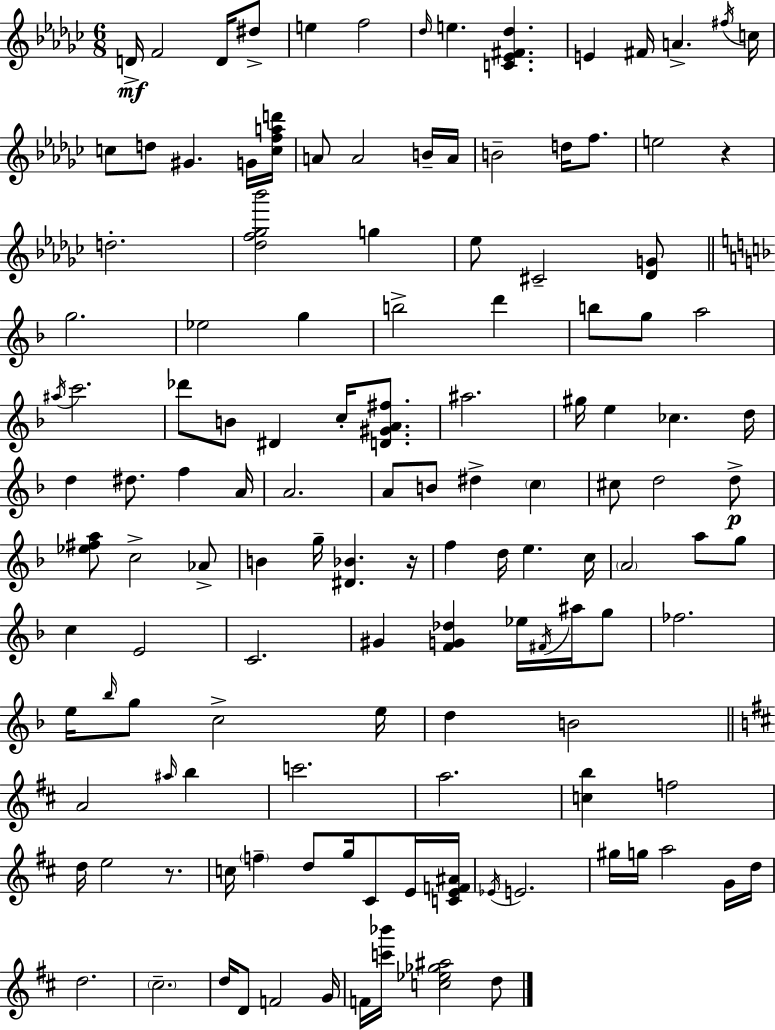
X:1
T:
M:6/8
L:1/8
K:Ebm
!mf!!accent!=D/2 F4 =D/2 !accent!^d | =e2 f4 | {d/2} =e3 [=C_E^Fd]3 | =E2 ^F/2 !accent!=A3 {/^f/2} =c/2 |
=c =d ^G3 =G/2 [=cf=a=d']/2 | =A =A4 !tenuto!=B/2 =A/2 | !tenuto!=B4 =d/2 f3/2 | =e4 z2 |
.=d6 | [dfgb']4 =g2 | e !tenuto!^C4 [D=G] ||
K:F
g6 | _e4 g2 | !accent!=b4 d'2 | =b g a4 |
{/^a/2} c'6 | _d' =B ^D2 .c/2 [=D^GA^f]3/2 | ^a6 | ^g/2 e2 _c3 d/2 |
d2 ^d3/2 f2 A/2 | A6 | A =B !accent!^d2 c2 | ^c d4 !p!!accent!d |
[_e^fa] !accent!c4 !accent!_A | =B2 !tenuto!g/2 [^D_B]3 z/2 | f2 d/2 e3 c/2 | A4 a g |
c2 E4 | C6 | ^G2 [F=G_d]2 _e/2 {/^F/2} ^a/2 =g | _f6 |
e/2 {b/2} g !accent!c4 e/2 | d2 =B4 ||
K:D
A4 {^a/2} b2 | =c'6 | a6 | [=cb]2 =f4 |
d/2 e4 z3/2 | =c/2 !tenuto!=f2 d g/2 ^C E/2 [=CE=F^A]/2 | {/_E/2} =E6 | ^g/2 =g/2 a4 =G/2 d/2 |
d6 | !tenuto!c6 | d/2 D =F4 G/2 | =F/2 [=c'_b']/2 [=c_e_g^a]4 d |]